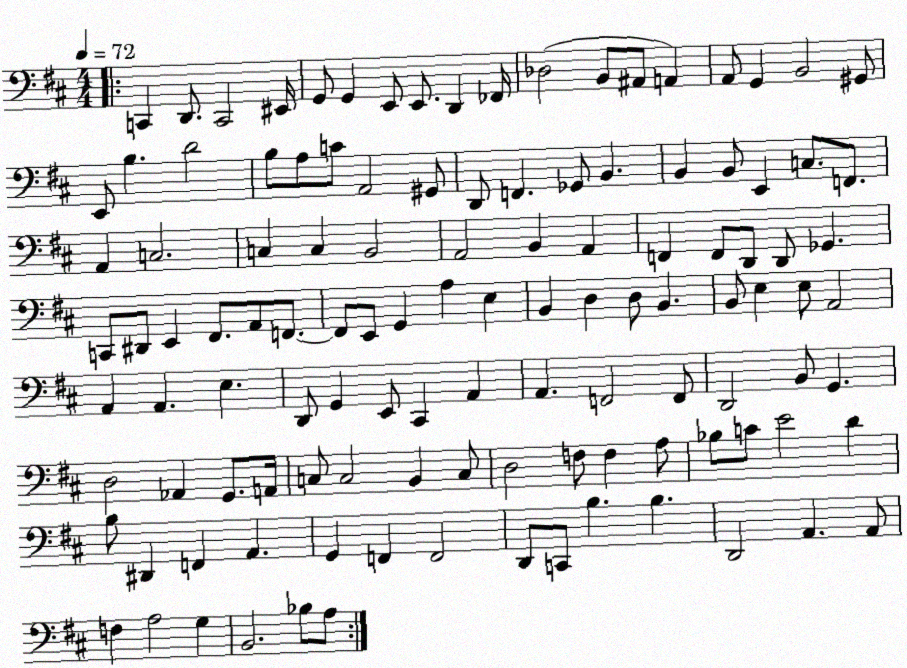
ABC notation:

X:1
T:
M:4/4
L:1/8
Q:1/4=72
K:D clef=bass
|: =C,,2 D,,3/2 =C,,4 ^E,,/2 | G,, G,,2 E,, E,,3/2 D,,2 _F,,/2 | (_D,4 B,, ^A,, =A,,2) | A,, G,,2 B,,4 ^G,, |
E,, B,3 D4 | B, A, =C A,,4 ^G,, | D,, =F,,3 _G,, B,,3 | B,,2 B,, E,,2 =C,3/2 =F,,3/2 |
A,,2 =C,6 | =C,2 =C,2 B,,4 | A,,4 B,,2 A,,2 | =F,,2 =F,, D,, D,, _G,,3 |
=C,, ^D,, E,,2 F,,3/2 A,, =F,,3/2- | =F,, E,, G,,2 A,2 E,2 | B,,2 D,2 D, B,,3 | B,, E,2 E, A,,4 |
A,,2 A,,3 E,3 | D,, G,,2 E,, C,,2 A,,2 | A,,3 =F,,4 =F,, | D,,4 B,, G,,3 |
D,4 _A,,2 G,,3/2 =A,,/2 | =C, =C,4 B,,2 =C, | D,4 =F, =F,2 A, | _B, =C E4 D2 |
B, ^D,,2 =F,,2 A,,3 | G,,2 =F,,2 =F,,4 | D,, =C,, B,3 B,3 | D,,4 A,,3 A,, |
=F,2 A,4 G,2 | B,,6 _B, A, :|